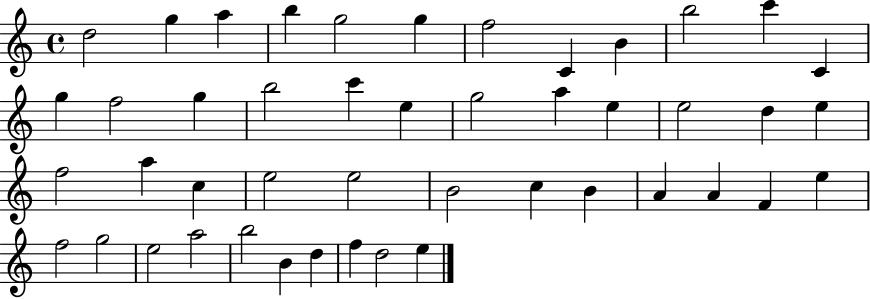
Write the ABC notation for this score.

X:1
T:
M:C
L:1/8
K:C
d4 g2 a2 | b2 g4 g2 | f4 C2 B2 | b4 c'2 C2 |
g2 f4 g2 | b4 c'2 e2 | g4 a2 e2 | e4 d2 e2 |
f4 a2 c2 | e4 e4 | B4 c2 B2 | A2 A2 F2 e2 |
f4 g4 | e4 a4 | b4 B2 d2 | f2 d4 e2 |]